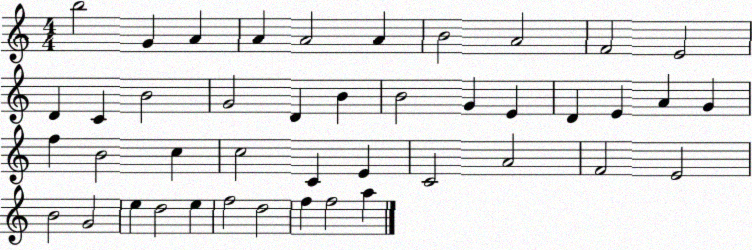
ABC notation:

X:1
T:
M:4/4
L:1/8
K:C
b4 G2 A2 | A2 A4 A2 | B4 A4 | F4 E4 |
D2 C2 B4 | G4 D2 B2 | B4 G2 E2 | D2 E2 A2 G2 |
f2 B4 c2 | c4 C2 E2 | C4 A4 | F4 E4 |
B4 G4 | e2 d4 e2 | f4 d4 | f2 f4 a2 |]